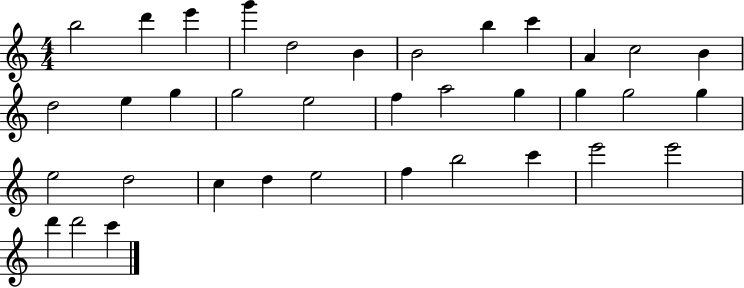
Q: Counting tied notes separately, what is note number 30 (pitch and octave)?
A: B5